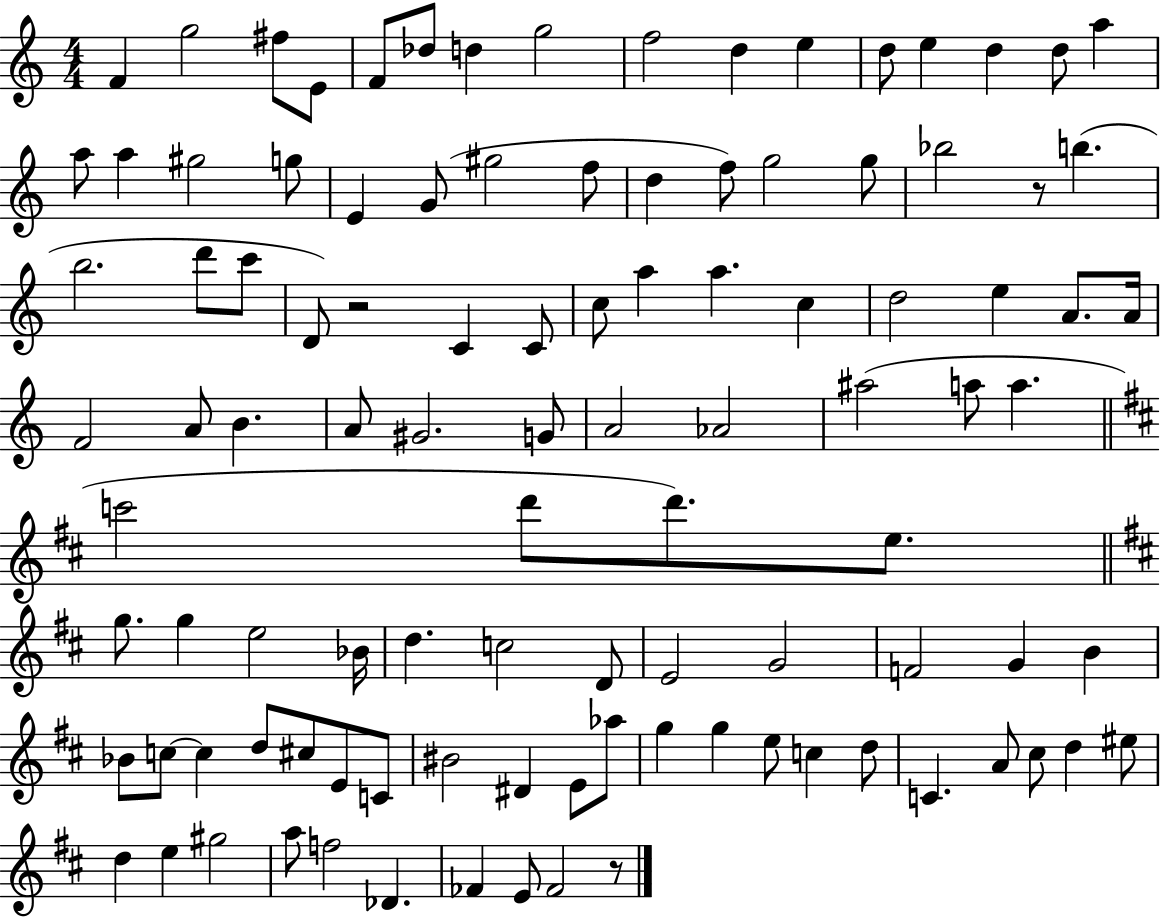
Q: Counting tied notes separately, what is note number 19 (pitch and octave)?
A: G#5